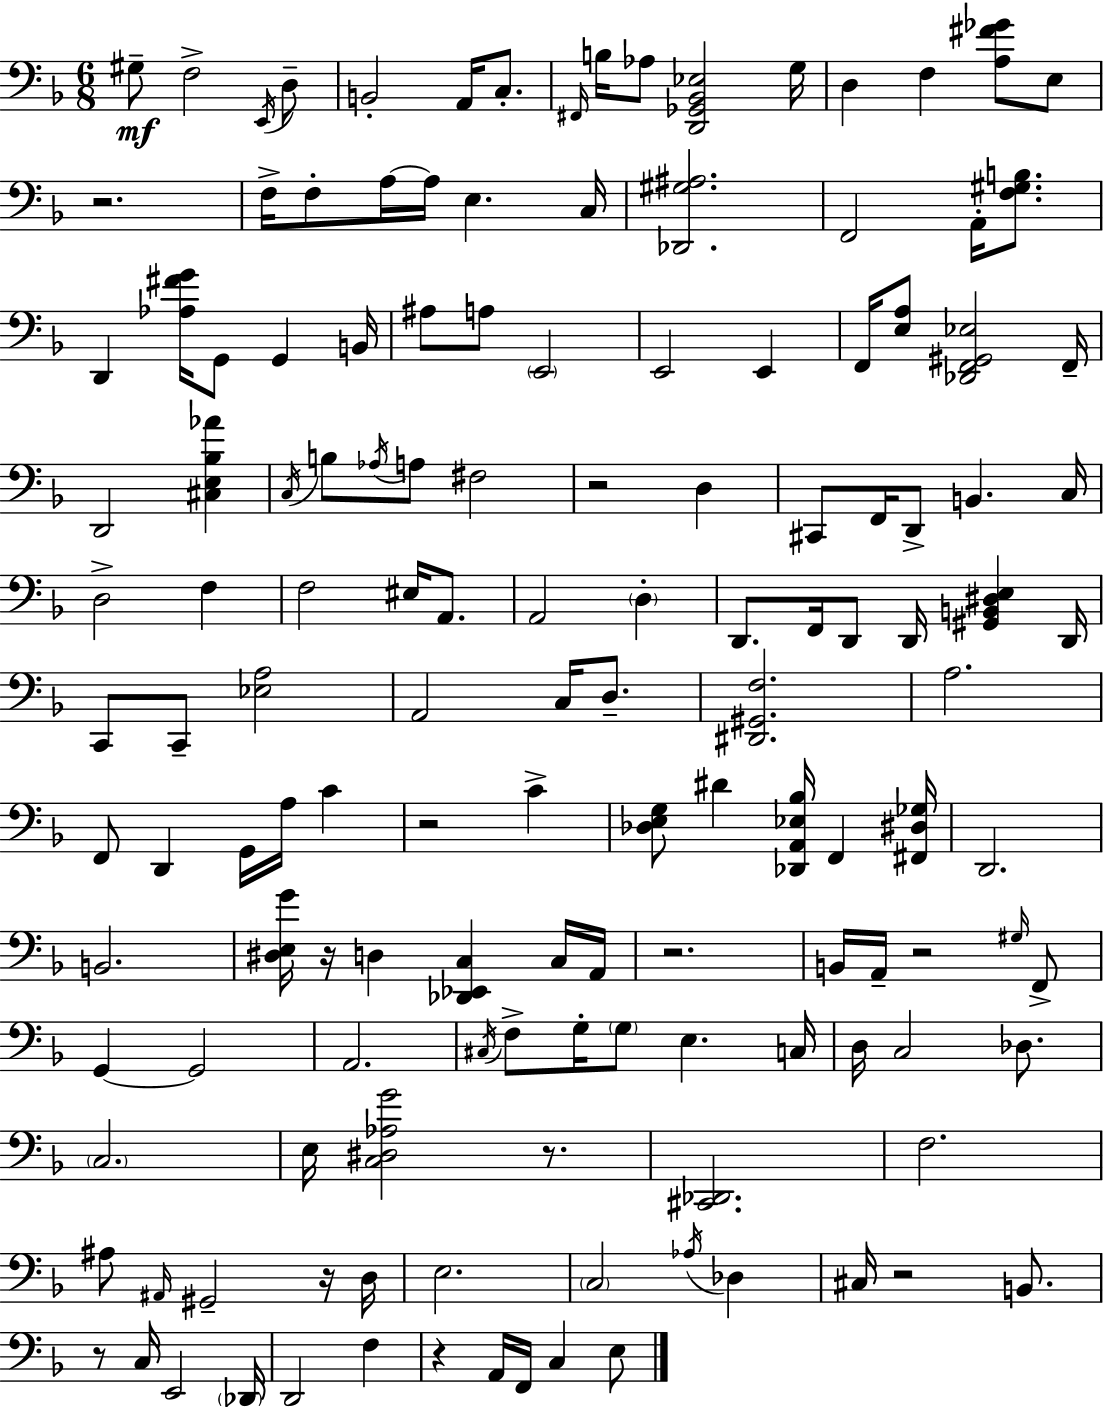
{
  \clef bass
  \numericTimeSignature
  \time 6/8
  \key d \minor
  gis8--\mf f2-> \acciaccatura { e,16 } d8-- | b,2-. a,16 c8.-. | \grace { fis,16 } b16 aes8 <d, ges, bes, ees>2 g16 | d4 f4 <a fis' ges'>8 e8 | \break r2. | f16-> f8-. a16~ a16 e4. c16 | <des, gis ais>2. | f,2 a,16-. <f gis b>8. | \break d,4 <aes fis' g'>16 g,8 g,4 b,16 | ais8 a8 \parenthesize e,2 | e,2 e,4 | f,16 <e a>8 <des, f, gis, ees>2 f,16-- | \break d,2 <cis e bes aes'>4 | \acciaccatura { c16 } b8 \acciaccatura { aes16 } a8 fis2 | r2 d4 | cis,8 f,16 d,8-> b,4. c16 | \break d2-> f4 | f2 eis16 a,8. | a,2 \parenthesize d4-. | d,8. f,16 d,8 d,16 <gis, b, dis e>4 d,16 | \break c,8 c,8-- <ees a>2 | a,2 c16 d8.-- | <dis, gis, f>2. | a2. | \break f,8 d,4 g,16 a16 c'4 | r2 c'4-> | <des e g>8 dis'4 <des, a, ees bes>16 f,4 <fis, dis ges>16 | d,2. | \break b,2. | <dis e g'>16 r16 d4 <des, ees, c>4 c16 a,16 | r2. | b,16 a,16-- r2 \grace { gis16 } f,8-> | \break g,4~ g,2 | a,2. | \acciaccatura { cis16 } f8-> g16-. \parenthesize g8 e4. c16 | d16 c2 des8. | \break \parenthesize c2. | e16 <c dis aes g'>2 r8. | <cis, des,>2. | f2. | \break ais8 \grace { ais,16 } gis,2-- r16 d16 | e2. | \parenthesize c2 \acciaccatura { aes16 } des4 | cis16 r2 b,8. | \break r8 c16 e,2 \parenthesize des,16 | d,2 f4 | r4 a,16 f,16 c4 e8 | \bar "|."
}